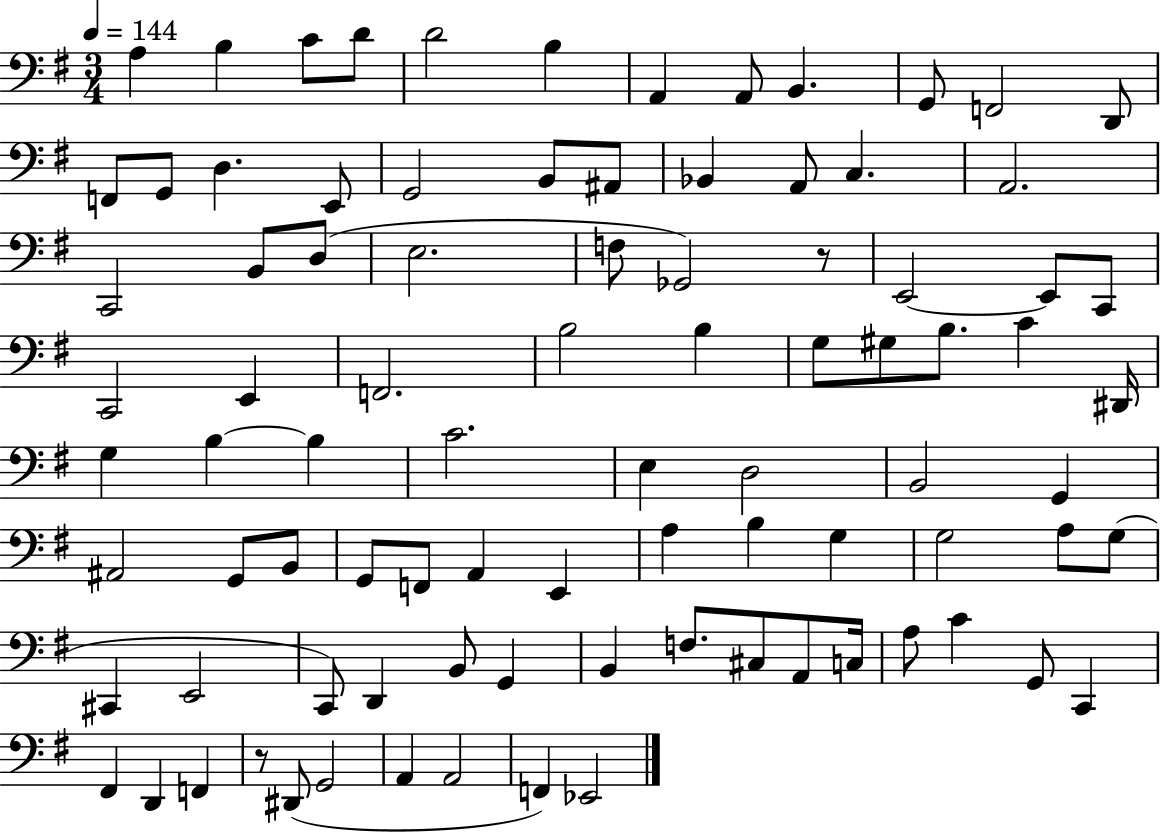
X:1
T:
M:3/4
L:1/8
Q:1/4=144
K:G clef=bass
A,2 B,2 C D | D4 B,2 | A,,2 A,, B,,3 | G,, =F,,4 D,, |
=F,, G,, D,3 E,, | G,,4 B,, ^A,, | _B,,2 A,, C,3 | A,,6 |
C,,4 B,, (D, | E,6 | =F, _G,,4) z | E,,4- E,, C,, |
C,,4 E,,2 | =F,,6 | B,4 B,2 | G, ^G, B,3/2 C2 ^D,,/2 |
G,2 B,2- B,2 | C6 | E,2 D,4 | B,,4 G,,2 |
^A,,4 G,, B,, | G,, =F,, A,,2 E,,2 | A,2 B,2 G,2 | G,4 A, (G, |
^C,,2 E,,4 | C,,) D,,2 B,, G,,2 | B,,2 =F,3/2 ^C, A,, =C,/2 | A, C2 G,, C,,2 |
F,,2 D,,2 =F,,2 | z (^D,, G,,4 | A,,2 A,,4 | =F,,2) _E,,4 |]